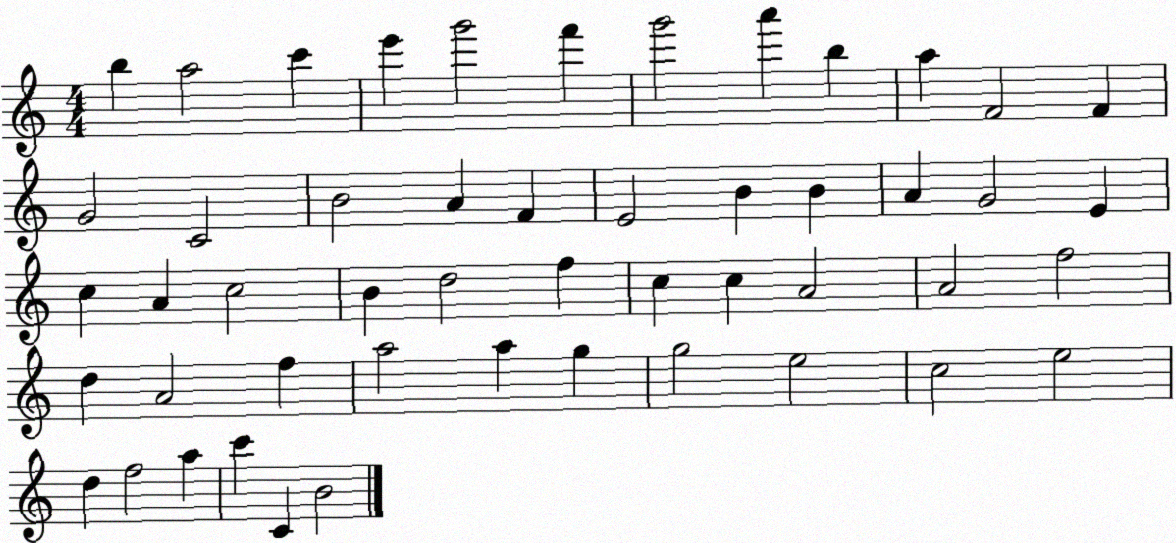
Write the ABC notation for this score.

X:1
T:
M:4/4
L:1/8
K:C
b2 a4 c'2 | e'2 g'4 f'2 | g'4 a'2 b2 | a2 F4 F2 |
G4 C4 | B4 A2 F2 | E4 B2 B2 | A2 G4 E2 |
c2 A2 c4 | B2 d4 f2 | c2 c2 A4 | A4 f4 |
d2 A4 f2 | a4 a2 g2 | g4 e4 | c4 e4 |
d2 f4 a2 | c'2 C2 B4 |]